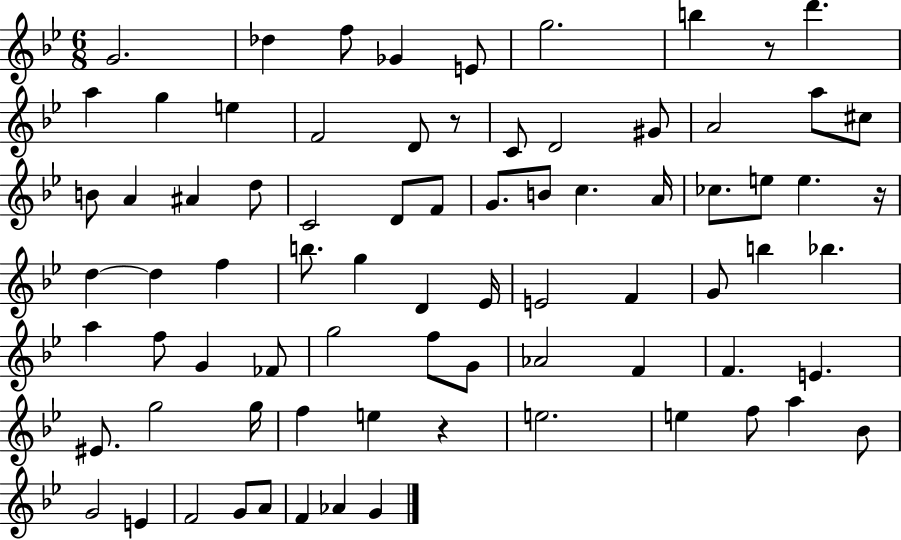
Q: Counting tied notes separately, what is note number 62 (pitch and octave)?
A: E5